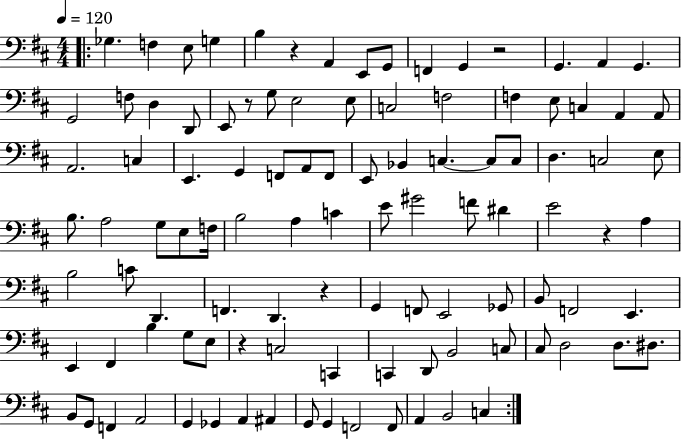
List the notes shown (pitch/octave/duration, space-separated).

Gb3/q. F3/q E3/e G3/q B3/q R/q A2/q E2/e G2/e F2/q G2/q R/h G2/q. A2/q G2/q. G2/h F3/e D3/q D2/e E2/e R/e G3/e E3/h E3/e C3/h F3/h F3/q E3/e C3/q A2/q A2/e A2/h. C3/q E2/q. G2/q F2/e A2/e F2/e E2/e Bb2/q C3/q. C3/e C3/e D3/q. C3/h E3/e B3/e. A3/h G3/e E3/e F3/s B3/h A3/q C4/q E4/e G#4/h F4/e D#4/q E4/h R/q A3/q B3/h C4/e D2/q. F2/q. D2/q. R/q G2/q F2/e E2/h Gb2/e B2/e F2/h E2/q. E2/q F#2/q B3/q G3/e E3/e R/q C3/h C2/q C2/q D2/e B2/h C3/e C#3/e D3/h D3/e. D#3/e. B2/e G2/e F2/q A2/h G2/q Gb2/q A2/q A#2/q G2/e G2/q F2/h F2/e A2/q B2/h C3/q